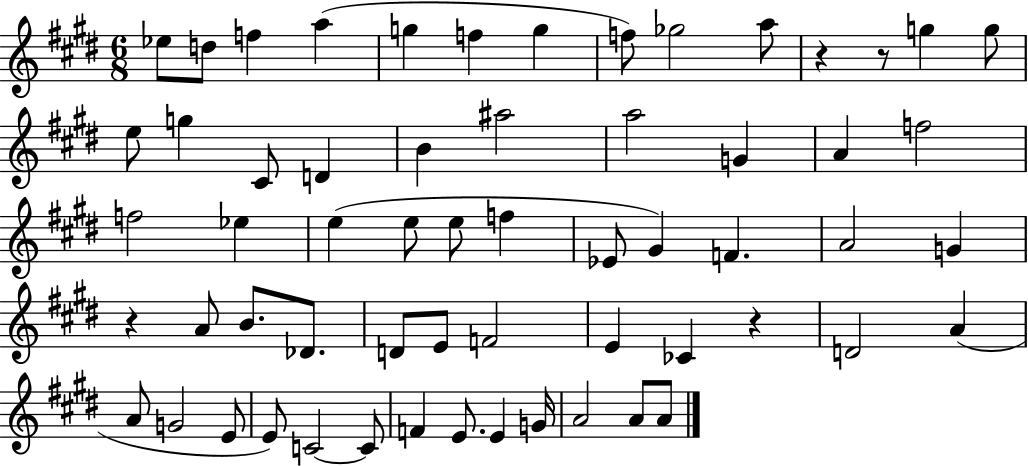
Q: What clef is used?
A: treble